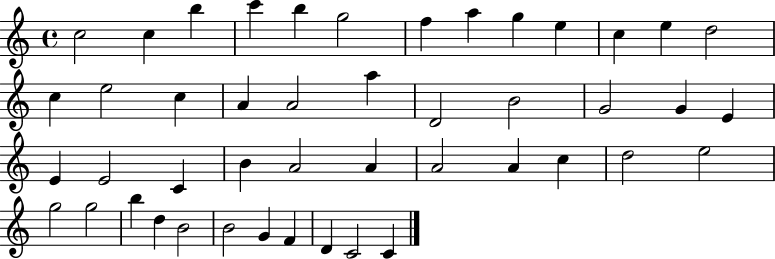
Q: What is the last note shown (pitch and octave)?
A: C4